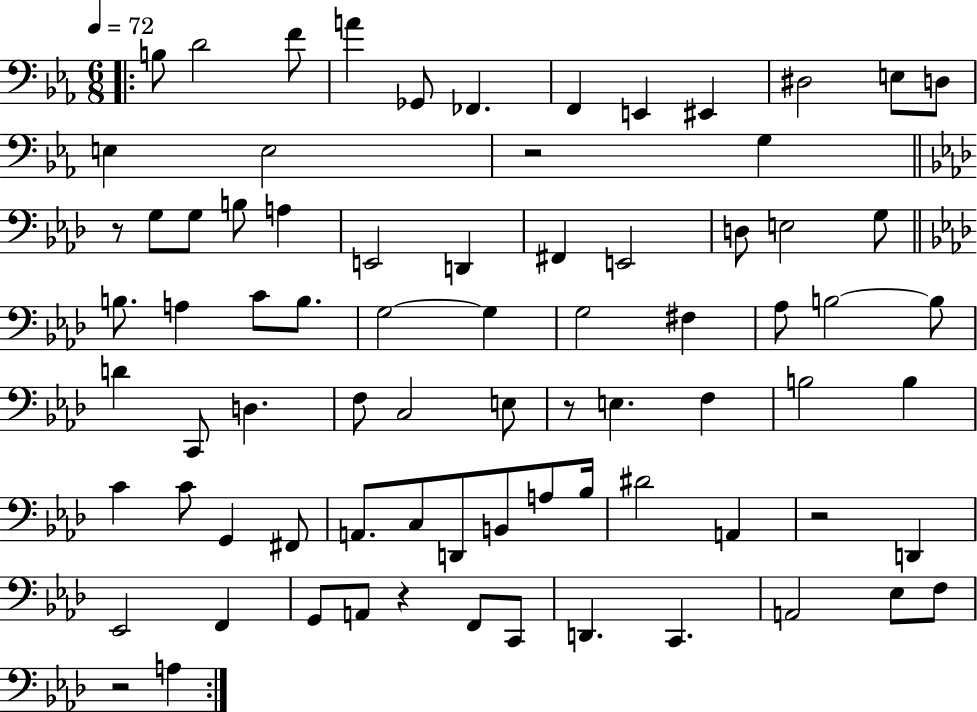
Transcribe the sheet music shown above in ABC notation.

X:1
T:
M:6/8
L:1/8
Q:1/4=72
K:Eb clef=bass
|: =B, D4 F | =A2 _G,, _F,,3 | F,,2 =E,,2 ^E,,2 | ^D,4 =E, =D, |
=E,2 =E,4 | z4 G,2 ||
K:Ab clef=bass
z G, G, =B, =A,2 | =E,,4 =D,,2 | ^F,,2 =E,,4 | =D, =E,4 G, ||
K:Ab clef=bass
=B,3/2 =A,2 C =B,3/2 | G,4- G,2 | G,4 ^F,2 | A, =B,4- =B, |
=D2 C,, =D,3 | F, C,4 =E, | z =E,3 F,2 | =B,4 =B,2 |
C2 C G,,2 ^F,, | =A,,3/2 C, =D,, =B,, =A, _B,/2 | ^D4 =A,,2 | z4 =D,,2 |
E,,4 F,,2 | G,, =A,, z2 F,, C,, | =D,,3 C,,3 | =A,,4 E, F, |
z4 =A,2 :|